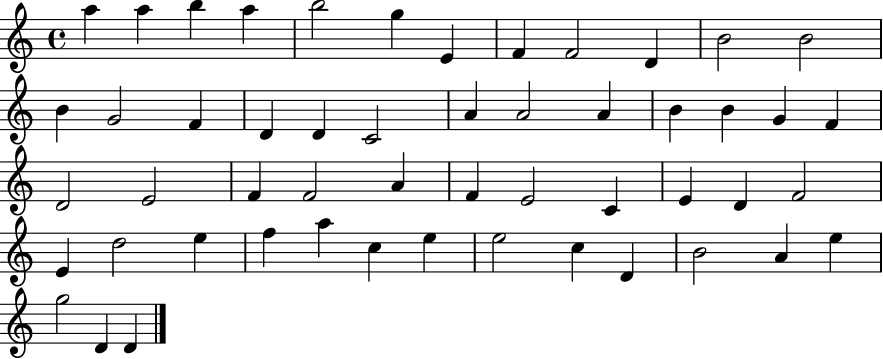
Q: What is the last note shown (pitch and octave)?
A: D4